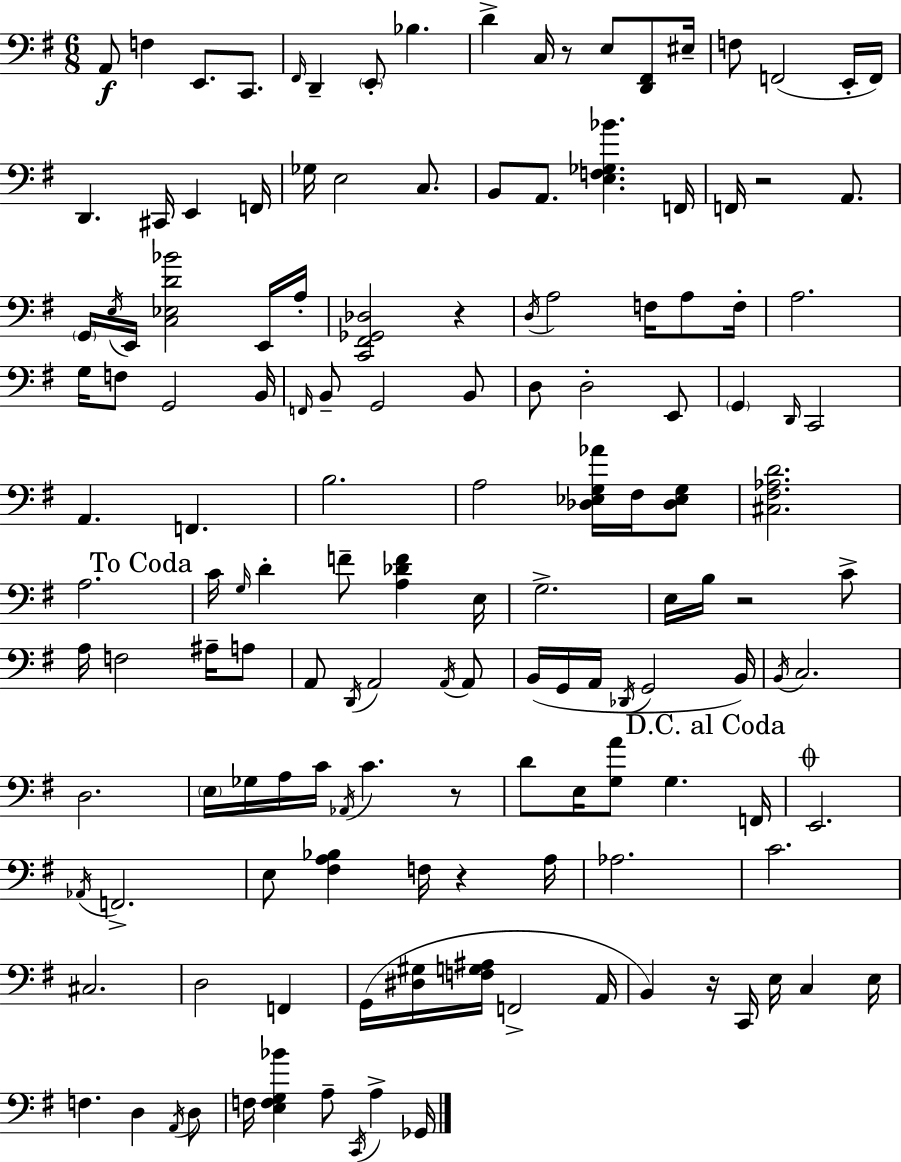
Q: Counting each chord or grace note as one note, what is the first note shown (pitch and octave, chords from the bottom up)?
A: A2